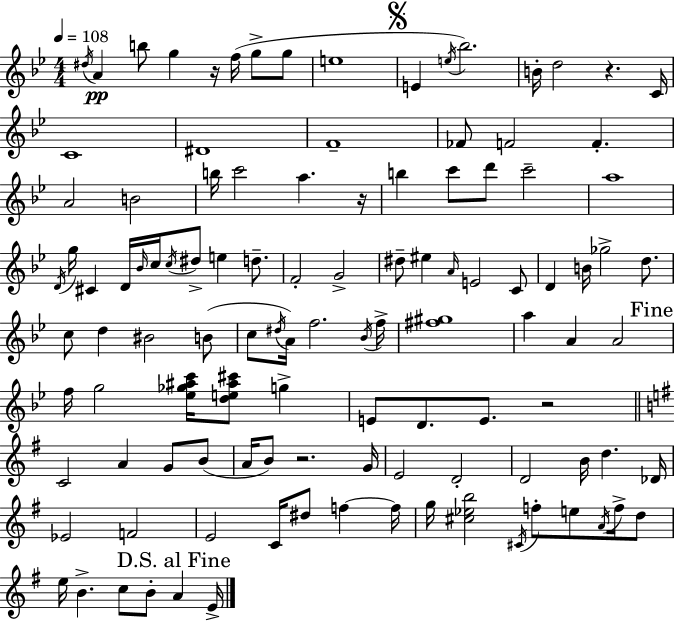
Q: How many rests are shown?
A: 5